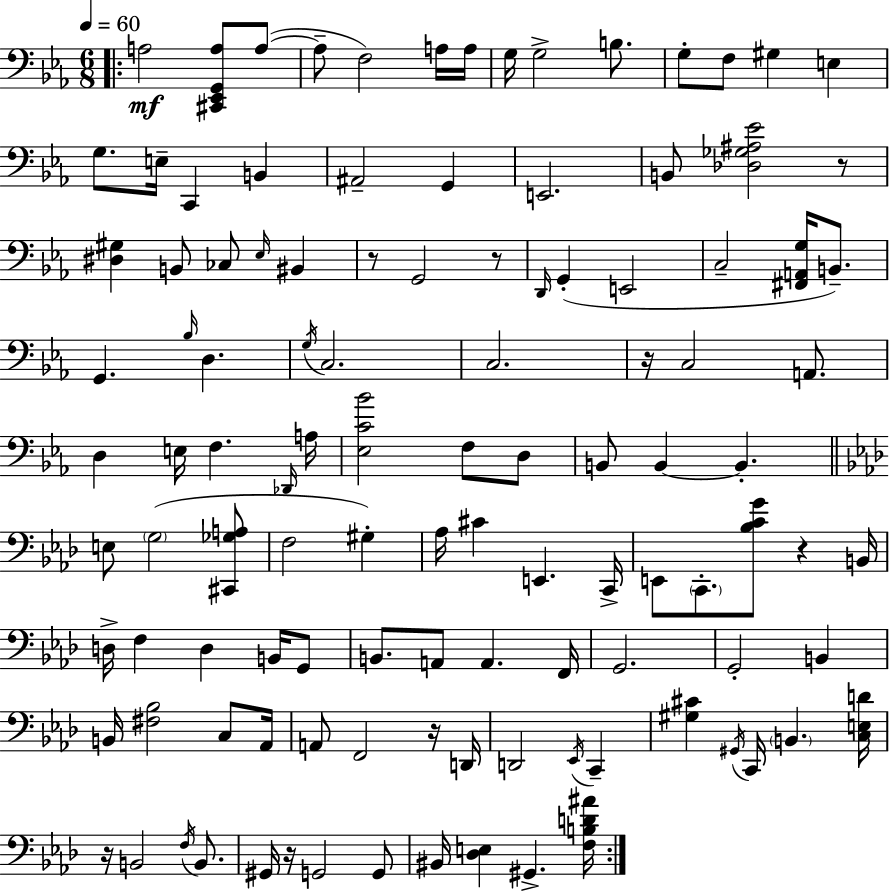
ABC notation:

X:1
T:
M:6/8
L:1/8
Q:1/4=60
K:Cm clef=bass
|: !mf!=A,4 [^C,,E,,G,,=A,] (=A,- | !tenuto!=A, F,4) =A,/2 =A,/2 | G,/2 !accent!G,4 =B,3/2 | .G, F, ^G,2 =E,2 |
G,3/2 !tenuto!=E,/2 C,,2 =B,,2 | !tenuto!^A,,4 G,,2 | =E,,6 | =B,, [_D,_G,^A,E]4 z |
[^D,^G,]2 =B,, _C, {E,/2} ^B,,2 | z G,,4 z | {D,,/2} (.G,,2 =E,,4 | !tenuto!C,4 [^F,,=A,,G,]/2 !tenuto!=B,,3/2) |
G,,3 {B,/2} D,3 | {/G,/2} C,6 | C,6 | z/2 C,4 =A,,3/2 |
D,2 =E,/2 F,3 {_D,,/2} =A,/2 | [E,CB]4 F, D, | =B,, =B,,2- .=B,,3 ||
K:Ab clef=bass
=E, (G,4 [^C,,_G,=A,] | F,4 .^G,2) | A,/2 ^C2 =E,,3 !accent!=C,,/2 | =E,, .C,,3/2 [B,CG] z2 =B,,/2 |
!accent!=D,/2 F,2 =D,2 =B,,/2 G,, | =B,,3/2 =A,, =A,,3 F,,/2 | G,,6 | .G,,4 =B,,2 |
=B,,/2 [^F,_B,]4 C, A,,/2 | =A,, F,,4 z/2 =D,,/2 | =D,,4 {/E,,/2} !tenuto!C,,2 | [^G,^C]2 {/^G,,/2} =C,,/2 =B,,3 [=C,=E,=D]/2 |
z/2 =B,,4 {/F,/2} =B,,3/2 | ^G,,/2 z/2 =G,,4 =G,, | ^B,,/2 [D,=E,]2 !accent!^G,,3 [F,=B,=D^A]/2 :|